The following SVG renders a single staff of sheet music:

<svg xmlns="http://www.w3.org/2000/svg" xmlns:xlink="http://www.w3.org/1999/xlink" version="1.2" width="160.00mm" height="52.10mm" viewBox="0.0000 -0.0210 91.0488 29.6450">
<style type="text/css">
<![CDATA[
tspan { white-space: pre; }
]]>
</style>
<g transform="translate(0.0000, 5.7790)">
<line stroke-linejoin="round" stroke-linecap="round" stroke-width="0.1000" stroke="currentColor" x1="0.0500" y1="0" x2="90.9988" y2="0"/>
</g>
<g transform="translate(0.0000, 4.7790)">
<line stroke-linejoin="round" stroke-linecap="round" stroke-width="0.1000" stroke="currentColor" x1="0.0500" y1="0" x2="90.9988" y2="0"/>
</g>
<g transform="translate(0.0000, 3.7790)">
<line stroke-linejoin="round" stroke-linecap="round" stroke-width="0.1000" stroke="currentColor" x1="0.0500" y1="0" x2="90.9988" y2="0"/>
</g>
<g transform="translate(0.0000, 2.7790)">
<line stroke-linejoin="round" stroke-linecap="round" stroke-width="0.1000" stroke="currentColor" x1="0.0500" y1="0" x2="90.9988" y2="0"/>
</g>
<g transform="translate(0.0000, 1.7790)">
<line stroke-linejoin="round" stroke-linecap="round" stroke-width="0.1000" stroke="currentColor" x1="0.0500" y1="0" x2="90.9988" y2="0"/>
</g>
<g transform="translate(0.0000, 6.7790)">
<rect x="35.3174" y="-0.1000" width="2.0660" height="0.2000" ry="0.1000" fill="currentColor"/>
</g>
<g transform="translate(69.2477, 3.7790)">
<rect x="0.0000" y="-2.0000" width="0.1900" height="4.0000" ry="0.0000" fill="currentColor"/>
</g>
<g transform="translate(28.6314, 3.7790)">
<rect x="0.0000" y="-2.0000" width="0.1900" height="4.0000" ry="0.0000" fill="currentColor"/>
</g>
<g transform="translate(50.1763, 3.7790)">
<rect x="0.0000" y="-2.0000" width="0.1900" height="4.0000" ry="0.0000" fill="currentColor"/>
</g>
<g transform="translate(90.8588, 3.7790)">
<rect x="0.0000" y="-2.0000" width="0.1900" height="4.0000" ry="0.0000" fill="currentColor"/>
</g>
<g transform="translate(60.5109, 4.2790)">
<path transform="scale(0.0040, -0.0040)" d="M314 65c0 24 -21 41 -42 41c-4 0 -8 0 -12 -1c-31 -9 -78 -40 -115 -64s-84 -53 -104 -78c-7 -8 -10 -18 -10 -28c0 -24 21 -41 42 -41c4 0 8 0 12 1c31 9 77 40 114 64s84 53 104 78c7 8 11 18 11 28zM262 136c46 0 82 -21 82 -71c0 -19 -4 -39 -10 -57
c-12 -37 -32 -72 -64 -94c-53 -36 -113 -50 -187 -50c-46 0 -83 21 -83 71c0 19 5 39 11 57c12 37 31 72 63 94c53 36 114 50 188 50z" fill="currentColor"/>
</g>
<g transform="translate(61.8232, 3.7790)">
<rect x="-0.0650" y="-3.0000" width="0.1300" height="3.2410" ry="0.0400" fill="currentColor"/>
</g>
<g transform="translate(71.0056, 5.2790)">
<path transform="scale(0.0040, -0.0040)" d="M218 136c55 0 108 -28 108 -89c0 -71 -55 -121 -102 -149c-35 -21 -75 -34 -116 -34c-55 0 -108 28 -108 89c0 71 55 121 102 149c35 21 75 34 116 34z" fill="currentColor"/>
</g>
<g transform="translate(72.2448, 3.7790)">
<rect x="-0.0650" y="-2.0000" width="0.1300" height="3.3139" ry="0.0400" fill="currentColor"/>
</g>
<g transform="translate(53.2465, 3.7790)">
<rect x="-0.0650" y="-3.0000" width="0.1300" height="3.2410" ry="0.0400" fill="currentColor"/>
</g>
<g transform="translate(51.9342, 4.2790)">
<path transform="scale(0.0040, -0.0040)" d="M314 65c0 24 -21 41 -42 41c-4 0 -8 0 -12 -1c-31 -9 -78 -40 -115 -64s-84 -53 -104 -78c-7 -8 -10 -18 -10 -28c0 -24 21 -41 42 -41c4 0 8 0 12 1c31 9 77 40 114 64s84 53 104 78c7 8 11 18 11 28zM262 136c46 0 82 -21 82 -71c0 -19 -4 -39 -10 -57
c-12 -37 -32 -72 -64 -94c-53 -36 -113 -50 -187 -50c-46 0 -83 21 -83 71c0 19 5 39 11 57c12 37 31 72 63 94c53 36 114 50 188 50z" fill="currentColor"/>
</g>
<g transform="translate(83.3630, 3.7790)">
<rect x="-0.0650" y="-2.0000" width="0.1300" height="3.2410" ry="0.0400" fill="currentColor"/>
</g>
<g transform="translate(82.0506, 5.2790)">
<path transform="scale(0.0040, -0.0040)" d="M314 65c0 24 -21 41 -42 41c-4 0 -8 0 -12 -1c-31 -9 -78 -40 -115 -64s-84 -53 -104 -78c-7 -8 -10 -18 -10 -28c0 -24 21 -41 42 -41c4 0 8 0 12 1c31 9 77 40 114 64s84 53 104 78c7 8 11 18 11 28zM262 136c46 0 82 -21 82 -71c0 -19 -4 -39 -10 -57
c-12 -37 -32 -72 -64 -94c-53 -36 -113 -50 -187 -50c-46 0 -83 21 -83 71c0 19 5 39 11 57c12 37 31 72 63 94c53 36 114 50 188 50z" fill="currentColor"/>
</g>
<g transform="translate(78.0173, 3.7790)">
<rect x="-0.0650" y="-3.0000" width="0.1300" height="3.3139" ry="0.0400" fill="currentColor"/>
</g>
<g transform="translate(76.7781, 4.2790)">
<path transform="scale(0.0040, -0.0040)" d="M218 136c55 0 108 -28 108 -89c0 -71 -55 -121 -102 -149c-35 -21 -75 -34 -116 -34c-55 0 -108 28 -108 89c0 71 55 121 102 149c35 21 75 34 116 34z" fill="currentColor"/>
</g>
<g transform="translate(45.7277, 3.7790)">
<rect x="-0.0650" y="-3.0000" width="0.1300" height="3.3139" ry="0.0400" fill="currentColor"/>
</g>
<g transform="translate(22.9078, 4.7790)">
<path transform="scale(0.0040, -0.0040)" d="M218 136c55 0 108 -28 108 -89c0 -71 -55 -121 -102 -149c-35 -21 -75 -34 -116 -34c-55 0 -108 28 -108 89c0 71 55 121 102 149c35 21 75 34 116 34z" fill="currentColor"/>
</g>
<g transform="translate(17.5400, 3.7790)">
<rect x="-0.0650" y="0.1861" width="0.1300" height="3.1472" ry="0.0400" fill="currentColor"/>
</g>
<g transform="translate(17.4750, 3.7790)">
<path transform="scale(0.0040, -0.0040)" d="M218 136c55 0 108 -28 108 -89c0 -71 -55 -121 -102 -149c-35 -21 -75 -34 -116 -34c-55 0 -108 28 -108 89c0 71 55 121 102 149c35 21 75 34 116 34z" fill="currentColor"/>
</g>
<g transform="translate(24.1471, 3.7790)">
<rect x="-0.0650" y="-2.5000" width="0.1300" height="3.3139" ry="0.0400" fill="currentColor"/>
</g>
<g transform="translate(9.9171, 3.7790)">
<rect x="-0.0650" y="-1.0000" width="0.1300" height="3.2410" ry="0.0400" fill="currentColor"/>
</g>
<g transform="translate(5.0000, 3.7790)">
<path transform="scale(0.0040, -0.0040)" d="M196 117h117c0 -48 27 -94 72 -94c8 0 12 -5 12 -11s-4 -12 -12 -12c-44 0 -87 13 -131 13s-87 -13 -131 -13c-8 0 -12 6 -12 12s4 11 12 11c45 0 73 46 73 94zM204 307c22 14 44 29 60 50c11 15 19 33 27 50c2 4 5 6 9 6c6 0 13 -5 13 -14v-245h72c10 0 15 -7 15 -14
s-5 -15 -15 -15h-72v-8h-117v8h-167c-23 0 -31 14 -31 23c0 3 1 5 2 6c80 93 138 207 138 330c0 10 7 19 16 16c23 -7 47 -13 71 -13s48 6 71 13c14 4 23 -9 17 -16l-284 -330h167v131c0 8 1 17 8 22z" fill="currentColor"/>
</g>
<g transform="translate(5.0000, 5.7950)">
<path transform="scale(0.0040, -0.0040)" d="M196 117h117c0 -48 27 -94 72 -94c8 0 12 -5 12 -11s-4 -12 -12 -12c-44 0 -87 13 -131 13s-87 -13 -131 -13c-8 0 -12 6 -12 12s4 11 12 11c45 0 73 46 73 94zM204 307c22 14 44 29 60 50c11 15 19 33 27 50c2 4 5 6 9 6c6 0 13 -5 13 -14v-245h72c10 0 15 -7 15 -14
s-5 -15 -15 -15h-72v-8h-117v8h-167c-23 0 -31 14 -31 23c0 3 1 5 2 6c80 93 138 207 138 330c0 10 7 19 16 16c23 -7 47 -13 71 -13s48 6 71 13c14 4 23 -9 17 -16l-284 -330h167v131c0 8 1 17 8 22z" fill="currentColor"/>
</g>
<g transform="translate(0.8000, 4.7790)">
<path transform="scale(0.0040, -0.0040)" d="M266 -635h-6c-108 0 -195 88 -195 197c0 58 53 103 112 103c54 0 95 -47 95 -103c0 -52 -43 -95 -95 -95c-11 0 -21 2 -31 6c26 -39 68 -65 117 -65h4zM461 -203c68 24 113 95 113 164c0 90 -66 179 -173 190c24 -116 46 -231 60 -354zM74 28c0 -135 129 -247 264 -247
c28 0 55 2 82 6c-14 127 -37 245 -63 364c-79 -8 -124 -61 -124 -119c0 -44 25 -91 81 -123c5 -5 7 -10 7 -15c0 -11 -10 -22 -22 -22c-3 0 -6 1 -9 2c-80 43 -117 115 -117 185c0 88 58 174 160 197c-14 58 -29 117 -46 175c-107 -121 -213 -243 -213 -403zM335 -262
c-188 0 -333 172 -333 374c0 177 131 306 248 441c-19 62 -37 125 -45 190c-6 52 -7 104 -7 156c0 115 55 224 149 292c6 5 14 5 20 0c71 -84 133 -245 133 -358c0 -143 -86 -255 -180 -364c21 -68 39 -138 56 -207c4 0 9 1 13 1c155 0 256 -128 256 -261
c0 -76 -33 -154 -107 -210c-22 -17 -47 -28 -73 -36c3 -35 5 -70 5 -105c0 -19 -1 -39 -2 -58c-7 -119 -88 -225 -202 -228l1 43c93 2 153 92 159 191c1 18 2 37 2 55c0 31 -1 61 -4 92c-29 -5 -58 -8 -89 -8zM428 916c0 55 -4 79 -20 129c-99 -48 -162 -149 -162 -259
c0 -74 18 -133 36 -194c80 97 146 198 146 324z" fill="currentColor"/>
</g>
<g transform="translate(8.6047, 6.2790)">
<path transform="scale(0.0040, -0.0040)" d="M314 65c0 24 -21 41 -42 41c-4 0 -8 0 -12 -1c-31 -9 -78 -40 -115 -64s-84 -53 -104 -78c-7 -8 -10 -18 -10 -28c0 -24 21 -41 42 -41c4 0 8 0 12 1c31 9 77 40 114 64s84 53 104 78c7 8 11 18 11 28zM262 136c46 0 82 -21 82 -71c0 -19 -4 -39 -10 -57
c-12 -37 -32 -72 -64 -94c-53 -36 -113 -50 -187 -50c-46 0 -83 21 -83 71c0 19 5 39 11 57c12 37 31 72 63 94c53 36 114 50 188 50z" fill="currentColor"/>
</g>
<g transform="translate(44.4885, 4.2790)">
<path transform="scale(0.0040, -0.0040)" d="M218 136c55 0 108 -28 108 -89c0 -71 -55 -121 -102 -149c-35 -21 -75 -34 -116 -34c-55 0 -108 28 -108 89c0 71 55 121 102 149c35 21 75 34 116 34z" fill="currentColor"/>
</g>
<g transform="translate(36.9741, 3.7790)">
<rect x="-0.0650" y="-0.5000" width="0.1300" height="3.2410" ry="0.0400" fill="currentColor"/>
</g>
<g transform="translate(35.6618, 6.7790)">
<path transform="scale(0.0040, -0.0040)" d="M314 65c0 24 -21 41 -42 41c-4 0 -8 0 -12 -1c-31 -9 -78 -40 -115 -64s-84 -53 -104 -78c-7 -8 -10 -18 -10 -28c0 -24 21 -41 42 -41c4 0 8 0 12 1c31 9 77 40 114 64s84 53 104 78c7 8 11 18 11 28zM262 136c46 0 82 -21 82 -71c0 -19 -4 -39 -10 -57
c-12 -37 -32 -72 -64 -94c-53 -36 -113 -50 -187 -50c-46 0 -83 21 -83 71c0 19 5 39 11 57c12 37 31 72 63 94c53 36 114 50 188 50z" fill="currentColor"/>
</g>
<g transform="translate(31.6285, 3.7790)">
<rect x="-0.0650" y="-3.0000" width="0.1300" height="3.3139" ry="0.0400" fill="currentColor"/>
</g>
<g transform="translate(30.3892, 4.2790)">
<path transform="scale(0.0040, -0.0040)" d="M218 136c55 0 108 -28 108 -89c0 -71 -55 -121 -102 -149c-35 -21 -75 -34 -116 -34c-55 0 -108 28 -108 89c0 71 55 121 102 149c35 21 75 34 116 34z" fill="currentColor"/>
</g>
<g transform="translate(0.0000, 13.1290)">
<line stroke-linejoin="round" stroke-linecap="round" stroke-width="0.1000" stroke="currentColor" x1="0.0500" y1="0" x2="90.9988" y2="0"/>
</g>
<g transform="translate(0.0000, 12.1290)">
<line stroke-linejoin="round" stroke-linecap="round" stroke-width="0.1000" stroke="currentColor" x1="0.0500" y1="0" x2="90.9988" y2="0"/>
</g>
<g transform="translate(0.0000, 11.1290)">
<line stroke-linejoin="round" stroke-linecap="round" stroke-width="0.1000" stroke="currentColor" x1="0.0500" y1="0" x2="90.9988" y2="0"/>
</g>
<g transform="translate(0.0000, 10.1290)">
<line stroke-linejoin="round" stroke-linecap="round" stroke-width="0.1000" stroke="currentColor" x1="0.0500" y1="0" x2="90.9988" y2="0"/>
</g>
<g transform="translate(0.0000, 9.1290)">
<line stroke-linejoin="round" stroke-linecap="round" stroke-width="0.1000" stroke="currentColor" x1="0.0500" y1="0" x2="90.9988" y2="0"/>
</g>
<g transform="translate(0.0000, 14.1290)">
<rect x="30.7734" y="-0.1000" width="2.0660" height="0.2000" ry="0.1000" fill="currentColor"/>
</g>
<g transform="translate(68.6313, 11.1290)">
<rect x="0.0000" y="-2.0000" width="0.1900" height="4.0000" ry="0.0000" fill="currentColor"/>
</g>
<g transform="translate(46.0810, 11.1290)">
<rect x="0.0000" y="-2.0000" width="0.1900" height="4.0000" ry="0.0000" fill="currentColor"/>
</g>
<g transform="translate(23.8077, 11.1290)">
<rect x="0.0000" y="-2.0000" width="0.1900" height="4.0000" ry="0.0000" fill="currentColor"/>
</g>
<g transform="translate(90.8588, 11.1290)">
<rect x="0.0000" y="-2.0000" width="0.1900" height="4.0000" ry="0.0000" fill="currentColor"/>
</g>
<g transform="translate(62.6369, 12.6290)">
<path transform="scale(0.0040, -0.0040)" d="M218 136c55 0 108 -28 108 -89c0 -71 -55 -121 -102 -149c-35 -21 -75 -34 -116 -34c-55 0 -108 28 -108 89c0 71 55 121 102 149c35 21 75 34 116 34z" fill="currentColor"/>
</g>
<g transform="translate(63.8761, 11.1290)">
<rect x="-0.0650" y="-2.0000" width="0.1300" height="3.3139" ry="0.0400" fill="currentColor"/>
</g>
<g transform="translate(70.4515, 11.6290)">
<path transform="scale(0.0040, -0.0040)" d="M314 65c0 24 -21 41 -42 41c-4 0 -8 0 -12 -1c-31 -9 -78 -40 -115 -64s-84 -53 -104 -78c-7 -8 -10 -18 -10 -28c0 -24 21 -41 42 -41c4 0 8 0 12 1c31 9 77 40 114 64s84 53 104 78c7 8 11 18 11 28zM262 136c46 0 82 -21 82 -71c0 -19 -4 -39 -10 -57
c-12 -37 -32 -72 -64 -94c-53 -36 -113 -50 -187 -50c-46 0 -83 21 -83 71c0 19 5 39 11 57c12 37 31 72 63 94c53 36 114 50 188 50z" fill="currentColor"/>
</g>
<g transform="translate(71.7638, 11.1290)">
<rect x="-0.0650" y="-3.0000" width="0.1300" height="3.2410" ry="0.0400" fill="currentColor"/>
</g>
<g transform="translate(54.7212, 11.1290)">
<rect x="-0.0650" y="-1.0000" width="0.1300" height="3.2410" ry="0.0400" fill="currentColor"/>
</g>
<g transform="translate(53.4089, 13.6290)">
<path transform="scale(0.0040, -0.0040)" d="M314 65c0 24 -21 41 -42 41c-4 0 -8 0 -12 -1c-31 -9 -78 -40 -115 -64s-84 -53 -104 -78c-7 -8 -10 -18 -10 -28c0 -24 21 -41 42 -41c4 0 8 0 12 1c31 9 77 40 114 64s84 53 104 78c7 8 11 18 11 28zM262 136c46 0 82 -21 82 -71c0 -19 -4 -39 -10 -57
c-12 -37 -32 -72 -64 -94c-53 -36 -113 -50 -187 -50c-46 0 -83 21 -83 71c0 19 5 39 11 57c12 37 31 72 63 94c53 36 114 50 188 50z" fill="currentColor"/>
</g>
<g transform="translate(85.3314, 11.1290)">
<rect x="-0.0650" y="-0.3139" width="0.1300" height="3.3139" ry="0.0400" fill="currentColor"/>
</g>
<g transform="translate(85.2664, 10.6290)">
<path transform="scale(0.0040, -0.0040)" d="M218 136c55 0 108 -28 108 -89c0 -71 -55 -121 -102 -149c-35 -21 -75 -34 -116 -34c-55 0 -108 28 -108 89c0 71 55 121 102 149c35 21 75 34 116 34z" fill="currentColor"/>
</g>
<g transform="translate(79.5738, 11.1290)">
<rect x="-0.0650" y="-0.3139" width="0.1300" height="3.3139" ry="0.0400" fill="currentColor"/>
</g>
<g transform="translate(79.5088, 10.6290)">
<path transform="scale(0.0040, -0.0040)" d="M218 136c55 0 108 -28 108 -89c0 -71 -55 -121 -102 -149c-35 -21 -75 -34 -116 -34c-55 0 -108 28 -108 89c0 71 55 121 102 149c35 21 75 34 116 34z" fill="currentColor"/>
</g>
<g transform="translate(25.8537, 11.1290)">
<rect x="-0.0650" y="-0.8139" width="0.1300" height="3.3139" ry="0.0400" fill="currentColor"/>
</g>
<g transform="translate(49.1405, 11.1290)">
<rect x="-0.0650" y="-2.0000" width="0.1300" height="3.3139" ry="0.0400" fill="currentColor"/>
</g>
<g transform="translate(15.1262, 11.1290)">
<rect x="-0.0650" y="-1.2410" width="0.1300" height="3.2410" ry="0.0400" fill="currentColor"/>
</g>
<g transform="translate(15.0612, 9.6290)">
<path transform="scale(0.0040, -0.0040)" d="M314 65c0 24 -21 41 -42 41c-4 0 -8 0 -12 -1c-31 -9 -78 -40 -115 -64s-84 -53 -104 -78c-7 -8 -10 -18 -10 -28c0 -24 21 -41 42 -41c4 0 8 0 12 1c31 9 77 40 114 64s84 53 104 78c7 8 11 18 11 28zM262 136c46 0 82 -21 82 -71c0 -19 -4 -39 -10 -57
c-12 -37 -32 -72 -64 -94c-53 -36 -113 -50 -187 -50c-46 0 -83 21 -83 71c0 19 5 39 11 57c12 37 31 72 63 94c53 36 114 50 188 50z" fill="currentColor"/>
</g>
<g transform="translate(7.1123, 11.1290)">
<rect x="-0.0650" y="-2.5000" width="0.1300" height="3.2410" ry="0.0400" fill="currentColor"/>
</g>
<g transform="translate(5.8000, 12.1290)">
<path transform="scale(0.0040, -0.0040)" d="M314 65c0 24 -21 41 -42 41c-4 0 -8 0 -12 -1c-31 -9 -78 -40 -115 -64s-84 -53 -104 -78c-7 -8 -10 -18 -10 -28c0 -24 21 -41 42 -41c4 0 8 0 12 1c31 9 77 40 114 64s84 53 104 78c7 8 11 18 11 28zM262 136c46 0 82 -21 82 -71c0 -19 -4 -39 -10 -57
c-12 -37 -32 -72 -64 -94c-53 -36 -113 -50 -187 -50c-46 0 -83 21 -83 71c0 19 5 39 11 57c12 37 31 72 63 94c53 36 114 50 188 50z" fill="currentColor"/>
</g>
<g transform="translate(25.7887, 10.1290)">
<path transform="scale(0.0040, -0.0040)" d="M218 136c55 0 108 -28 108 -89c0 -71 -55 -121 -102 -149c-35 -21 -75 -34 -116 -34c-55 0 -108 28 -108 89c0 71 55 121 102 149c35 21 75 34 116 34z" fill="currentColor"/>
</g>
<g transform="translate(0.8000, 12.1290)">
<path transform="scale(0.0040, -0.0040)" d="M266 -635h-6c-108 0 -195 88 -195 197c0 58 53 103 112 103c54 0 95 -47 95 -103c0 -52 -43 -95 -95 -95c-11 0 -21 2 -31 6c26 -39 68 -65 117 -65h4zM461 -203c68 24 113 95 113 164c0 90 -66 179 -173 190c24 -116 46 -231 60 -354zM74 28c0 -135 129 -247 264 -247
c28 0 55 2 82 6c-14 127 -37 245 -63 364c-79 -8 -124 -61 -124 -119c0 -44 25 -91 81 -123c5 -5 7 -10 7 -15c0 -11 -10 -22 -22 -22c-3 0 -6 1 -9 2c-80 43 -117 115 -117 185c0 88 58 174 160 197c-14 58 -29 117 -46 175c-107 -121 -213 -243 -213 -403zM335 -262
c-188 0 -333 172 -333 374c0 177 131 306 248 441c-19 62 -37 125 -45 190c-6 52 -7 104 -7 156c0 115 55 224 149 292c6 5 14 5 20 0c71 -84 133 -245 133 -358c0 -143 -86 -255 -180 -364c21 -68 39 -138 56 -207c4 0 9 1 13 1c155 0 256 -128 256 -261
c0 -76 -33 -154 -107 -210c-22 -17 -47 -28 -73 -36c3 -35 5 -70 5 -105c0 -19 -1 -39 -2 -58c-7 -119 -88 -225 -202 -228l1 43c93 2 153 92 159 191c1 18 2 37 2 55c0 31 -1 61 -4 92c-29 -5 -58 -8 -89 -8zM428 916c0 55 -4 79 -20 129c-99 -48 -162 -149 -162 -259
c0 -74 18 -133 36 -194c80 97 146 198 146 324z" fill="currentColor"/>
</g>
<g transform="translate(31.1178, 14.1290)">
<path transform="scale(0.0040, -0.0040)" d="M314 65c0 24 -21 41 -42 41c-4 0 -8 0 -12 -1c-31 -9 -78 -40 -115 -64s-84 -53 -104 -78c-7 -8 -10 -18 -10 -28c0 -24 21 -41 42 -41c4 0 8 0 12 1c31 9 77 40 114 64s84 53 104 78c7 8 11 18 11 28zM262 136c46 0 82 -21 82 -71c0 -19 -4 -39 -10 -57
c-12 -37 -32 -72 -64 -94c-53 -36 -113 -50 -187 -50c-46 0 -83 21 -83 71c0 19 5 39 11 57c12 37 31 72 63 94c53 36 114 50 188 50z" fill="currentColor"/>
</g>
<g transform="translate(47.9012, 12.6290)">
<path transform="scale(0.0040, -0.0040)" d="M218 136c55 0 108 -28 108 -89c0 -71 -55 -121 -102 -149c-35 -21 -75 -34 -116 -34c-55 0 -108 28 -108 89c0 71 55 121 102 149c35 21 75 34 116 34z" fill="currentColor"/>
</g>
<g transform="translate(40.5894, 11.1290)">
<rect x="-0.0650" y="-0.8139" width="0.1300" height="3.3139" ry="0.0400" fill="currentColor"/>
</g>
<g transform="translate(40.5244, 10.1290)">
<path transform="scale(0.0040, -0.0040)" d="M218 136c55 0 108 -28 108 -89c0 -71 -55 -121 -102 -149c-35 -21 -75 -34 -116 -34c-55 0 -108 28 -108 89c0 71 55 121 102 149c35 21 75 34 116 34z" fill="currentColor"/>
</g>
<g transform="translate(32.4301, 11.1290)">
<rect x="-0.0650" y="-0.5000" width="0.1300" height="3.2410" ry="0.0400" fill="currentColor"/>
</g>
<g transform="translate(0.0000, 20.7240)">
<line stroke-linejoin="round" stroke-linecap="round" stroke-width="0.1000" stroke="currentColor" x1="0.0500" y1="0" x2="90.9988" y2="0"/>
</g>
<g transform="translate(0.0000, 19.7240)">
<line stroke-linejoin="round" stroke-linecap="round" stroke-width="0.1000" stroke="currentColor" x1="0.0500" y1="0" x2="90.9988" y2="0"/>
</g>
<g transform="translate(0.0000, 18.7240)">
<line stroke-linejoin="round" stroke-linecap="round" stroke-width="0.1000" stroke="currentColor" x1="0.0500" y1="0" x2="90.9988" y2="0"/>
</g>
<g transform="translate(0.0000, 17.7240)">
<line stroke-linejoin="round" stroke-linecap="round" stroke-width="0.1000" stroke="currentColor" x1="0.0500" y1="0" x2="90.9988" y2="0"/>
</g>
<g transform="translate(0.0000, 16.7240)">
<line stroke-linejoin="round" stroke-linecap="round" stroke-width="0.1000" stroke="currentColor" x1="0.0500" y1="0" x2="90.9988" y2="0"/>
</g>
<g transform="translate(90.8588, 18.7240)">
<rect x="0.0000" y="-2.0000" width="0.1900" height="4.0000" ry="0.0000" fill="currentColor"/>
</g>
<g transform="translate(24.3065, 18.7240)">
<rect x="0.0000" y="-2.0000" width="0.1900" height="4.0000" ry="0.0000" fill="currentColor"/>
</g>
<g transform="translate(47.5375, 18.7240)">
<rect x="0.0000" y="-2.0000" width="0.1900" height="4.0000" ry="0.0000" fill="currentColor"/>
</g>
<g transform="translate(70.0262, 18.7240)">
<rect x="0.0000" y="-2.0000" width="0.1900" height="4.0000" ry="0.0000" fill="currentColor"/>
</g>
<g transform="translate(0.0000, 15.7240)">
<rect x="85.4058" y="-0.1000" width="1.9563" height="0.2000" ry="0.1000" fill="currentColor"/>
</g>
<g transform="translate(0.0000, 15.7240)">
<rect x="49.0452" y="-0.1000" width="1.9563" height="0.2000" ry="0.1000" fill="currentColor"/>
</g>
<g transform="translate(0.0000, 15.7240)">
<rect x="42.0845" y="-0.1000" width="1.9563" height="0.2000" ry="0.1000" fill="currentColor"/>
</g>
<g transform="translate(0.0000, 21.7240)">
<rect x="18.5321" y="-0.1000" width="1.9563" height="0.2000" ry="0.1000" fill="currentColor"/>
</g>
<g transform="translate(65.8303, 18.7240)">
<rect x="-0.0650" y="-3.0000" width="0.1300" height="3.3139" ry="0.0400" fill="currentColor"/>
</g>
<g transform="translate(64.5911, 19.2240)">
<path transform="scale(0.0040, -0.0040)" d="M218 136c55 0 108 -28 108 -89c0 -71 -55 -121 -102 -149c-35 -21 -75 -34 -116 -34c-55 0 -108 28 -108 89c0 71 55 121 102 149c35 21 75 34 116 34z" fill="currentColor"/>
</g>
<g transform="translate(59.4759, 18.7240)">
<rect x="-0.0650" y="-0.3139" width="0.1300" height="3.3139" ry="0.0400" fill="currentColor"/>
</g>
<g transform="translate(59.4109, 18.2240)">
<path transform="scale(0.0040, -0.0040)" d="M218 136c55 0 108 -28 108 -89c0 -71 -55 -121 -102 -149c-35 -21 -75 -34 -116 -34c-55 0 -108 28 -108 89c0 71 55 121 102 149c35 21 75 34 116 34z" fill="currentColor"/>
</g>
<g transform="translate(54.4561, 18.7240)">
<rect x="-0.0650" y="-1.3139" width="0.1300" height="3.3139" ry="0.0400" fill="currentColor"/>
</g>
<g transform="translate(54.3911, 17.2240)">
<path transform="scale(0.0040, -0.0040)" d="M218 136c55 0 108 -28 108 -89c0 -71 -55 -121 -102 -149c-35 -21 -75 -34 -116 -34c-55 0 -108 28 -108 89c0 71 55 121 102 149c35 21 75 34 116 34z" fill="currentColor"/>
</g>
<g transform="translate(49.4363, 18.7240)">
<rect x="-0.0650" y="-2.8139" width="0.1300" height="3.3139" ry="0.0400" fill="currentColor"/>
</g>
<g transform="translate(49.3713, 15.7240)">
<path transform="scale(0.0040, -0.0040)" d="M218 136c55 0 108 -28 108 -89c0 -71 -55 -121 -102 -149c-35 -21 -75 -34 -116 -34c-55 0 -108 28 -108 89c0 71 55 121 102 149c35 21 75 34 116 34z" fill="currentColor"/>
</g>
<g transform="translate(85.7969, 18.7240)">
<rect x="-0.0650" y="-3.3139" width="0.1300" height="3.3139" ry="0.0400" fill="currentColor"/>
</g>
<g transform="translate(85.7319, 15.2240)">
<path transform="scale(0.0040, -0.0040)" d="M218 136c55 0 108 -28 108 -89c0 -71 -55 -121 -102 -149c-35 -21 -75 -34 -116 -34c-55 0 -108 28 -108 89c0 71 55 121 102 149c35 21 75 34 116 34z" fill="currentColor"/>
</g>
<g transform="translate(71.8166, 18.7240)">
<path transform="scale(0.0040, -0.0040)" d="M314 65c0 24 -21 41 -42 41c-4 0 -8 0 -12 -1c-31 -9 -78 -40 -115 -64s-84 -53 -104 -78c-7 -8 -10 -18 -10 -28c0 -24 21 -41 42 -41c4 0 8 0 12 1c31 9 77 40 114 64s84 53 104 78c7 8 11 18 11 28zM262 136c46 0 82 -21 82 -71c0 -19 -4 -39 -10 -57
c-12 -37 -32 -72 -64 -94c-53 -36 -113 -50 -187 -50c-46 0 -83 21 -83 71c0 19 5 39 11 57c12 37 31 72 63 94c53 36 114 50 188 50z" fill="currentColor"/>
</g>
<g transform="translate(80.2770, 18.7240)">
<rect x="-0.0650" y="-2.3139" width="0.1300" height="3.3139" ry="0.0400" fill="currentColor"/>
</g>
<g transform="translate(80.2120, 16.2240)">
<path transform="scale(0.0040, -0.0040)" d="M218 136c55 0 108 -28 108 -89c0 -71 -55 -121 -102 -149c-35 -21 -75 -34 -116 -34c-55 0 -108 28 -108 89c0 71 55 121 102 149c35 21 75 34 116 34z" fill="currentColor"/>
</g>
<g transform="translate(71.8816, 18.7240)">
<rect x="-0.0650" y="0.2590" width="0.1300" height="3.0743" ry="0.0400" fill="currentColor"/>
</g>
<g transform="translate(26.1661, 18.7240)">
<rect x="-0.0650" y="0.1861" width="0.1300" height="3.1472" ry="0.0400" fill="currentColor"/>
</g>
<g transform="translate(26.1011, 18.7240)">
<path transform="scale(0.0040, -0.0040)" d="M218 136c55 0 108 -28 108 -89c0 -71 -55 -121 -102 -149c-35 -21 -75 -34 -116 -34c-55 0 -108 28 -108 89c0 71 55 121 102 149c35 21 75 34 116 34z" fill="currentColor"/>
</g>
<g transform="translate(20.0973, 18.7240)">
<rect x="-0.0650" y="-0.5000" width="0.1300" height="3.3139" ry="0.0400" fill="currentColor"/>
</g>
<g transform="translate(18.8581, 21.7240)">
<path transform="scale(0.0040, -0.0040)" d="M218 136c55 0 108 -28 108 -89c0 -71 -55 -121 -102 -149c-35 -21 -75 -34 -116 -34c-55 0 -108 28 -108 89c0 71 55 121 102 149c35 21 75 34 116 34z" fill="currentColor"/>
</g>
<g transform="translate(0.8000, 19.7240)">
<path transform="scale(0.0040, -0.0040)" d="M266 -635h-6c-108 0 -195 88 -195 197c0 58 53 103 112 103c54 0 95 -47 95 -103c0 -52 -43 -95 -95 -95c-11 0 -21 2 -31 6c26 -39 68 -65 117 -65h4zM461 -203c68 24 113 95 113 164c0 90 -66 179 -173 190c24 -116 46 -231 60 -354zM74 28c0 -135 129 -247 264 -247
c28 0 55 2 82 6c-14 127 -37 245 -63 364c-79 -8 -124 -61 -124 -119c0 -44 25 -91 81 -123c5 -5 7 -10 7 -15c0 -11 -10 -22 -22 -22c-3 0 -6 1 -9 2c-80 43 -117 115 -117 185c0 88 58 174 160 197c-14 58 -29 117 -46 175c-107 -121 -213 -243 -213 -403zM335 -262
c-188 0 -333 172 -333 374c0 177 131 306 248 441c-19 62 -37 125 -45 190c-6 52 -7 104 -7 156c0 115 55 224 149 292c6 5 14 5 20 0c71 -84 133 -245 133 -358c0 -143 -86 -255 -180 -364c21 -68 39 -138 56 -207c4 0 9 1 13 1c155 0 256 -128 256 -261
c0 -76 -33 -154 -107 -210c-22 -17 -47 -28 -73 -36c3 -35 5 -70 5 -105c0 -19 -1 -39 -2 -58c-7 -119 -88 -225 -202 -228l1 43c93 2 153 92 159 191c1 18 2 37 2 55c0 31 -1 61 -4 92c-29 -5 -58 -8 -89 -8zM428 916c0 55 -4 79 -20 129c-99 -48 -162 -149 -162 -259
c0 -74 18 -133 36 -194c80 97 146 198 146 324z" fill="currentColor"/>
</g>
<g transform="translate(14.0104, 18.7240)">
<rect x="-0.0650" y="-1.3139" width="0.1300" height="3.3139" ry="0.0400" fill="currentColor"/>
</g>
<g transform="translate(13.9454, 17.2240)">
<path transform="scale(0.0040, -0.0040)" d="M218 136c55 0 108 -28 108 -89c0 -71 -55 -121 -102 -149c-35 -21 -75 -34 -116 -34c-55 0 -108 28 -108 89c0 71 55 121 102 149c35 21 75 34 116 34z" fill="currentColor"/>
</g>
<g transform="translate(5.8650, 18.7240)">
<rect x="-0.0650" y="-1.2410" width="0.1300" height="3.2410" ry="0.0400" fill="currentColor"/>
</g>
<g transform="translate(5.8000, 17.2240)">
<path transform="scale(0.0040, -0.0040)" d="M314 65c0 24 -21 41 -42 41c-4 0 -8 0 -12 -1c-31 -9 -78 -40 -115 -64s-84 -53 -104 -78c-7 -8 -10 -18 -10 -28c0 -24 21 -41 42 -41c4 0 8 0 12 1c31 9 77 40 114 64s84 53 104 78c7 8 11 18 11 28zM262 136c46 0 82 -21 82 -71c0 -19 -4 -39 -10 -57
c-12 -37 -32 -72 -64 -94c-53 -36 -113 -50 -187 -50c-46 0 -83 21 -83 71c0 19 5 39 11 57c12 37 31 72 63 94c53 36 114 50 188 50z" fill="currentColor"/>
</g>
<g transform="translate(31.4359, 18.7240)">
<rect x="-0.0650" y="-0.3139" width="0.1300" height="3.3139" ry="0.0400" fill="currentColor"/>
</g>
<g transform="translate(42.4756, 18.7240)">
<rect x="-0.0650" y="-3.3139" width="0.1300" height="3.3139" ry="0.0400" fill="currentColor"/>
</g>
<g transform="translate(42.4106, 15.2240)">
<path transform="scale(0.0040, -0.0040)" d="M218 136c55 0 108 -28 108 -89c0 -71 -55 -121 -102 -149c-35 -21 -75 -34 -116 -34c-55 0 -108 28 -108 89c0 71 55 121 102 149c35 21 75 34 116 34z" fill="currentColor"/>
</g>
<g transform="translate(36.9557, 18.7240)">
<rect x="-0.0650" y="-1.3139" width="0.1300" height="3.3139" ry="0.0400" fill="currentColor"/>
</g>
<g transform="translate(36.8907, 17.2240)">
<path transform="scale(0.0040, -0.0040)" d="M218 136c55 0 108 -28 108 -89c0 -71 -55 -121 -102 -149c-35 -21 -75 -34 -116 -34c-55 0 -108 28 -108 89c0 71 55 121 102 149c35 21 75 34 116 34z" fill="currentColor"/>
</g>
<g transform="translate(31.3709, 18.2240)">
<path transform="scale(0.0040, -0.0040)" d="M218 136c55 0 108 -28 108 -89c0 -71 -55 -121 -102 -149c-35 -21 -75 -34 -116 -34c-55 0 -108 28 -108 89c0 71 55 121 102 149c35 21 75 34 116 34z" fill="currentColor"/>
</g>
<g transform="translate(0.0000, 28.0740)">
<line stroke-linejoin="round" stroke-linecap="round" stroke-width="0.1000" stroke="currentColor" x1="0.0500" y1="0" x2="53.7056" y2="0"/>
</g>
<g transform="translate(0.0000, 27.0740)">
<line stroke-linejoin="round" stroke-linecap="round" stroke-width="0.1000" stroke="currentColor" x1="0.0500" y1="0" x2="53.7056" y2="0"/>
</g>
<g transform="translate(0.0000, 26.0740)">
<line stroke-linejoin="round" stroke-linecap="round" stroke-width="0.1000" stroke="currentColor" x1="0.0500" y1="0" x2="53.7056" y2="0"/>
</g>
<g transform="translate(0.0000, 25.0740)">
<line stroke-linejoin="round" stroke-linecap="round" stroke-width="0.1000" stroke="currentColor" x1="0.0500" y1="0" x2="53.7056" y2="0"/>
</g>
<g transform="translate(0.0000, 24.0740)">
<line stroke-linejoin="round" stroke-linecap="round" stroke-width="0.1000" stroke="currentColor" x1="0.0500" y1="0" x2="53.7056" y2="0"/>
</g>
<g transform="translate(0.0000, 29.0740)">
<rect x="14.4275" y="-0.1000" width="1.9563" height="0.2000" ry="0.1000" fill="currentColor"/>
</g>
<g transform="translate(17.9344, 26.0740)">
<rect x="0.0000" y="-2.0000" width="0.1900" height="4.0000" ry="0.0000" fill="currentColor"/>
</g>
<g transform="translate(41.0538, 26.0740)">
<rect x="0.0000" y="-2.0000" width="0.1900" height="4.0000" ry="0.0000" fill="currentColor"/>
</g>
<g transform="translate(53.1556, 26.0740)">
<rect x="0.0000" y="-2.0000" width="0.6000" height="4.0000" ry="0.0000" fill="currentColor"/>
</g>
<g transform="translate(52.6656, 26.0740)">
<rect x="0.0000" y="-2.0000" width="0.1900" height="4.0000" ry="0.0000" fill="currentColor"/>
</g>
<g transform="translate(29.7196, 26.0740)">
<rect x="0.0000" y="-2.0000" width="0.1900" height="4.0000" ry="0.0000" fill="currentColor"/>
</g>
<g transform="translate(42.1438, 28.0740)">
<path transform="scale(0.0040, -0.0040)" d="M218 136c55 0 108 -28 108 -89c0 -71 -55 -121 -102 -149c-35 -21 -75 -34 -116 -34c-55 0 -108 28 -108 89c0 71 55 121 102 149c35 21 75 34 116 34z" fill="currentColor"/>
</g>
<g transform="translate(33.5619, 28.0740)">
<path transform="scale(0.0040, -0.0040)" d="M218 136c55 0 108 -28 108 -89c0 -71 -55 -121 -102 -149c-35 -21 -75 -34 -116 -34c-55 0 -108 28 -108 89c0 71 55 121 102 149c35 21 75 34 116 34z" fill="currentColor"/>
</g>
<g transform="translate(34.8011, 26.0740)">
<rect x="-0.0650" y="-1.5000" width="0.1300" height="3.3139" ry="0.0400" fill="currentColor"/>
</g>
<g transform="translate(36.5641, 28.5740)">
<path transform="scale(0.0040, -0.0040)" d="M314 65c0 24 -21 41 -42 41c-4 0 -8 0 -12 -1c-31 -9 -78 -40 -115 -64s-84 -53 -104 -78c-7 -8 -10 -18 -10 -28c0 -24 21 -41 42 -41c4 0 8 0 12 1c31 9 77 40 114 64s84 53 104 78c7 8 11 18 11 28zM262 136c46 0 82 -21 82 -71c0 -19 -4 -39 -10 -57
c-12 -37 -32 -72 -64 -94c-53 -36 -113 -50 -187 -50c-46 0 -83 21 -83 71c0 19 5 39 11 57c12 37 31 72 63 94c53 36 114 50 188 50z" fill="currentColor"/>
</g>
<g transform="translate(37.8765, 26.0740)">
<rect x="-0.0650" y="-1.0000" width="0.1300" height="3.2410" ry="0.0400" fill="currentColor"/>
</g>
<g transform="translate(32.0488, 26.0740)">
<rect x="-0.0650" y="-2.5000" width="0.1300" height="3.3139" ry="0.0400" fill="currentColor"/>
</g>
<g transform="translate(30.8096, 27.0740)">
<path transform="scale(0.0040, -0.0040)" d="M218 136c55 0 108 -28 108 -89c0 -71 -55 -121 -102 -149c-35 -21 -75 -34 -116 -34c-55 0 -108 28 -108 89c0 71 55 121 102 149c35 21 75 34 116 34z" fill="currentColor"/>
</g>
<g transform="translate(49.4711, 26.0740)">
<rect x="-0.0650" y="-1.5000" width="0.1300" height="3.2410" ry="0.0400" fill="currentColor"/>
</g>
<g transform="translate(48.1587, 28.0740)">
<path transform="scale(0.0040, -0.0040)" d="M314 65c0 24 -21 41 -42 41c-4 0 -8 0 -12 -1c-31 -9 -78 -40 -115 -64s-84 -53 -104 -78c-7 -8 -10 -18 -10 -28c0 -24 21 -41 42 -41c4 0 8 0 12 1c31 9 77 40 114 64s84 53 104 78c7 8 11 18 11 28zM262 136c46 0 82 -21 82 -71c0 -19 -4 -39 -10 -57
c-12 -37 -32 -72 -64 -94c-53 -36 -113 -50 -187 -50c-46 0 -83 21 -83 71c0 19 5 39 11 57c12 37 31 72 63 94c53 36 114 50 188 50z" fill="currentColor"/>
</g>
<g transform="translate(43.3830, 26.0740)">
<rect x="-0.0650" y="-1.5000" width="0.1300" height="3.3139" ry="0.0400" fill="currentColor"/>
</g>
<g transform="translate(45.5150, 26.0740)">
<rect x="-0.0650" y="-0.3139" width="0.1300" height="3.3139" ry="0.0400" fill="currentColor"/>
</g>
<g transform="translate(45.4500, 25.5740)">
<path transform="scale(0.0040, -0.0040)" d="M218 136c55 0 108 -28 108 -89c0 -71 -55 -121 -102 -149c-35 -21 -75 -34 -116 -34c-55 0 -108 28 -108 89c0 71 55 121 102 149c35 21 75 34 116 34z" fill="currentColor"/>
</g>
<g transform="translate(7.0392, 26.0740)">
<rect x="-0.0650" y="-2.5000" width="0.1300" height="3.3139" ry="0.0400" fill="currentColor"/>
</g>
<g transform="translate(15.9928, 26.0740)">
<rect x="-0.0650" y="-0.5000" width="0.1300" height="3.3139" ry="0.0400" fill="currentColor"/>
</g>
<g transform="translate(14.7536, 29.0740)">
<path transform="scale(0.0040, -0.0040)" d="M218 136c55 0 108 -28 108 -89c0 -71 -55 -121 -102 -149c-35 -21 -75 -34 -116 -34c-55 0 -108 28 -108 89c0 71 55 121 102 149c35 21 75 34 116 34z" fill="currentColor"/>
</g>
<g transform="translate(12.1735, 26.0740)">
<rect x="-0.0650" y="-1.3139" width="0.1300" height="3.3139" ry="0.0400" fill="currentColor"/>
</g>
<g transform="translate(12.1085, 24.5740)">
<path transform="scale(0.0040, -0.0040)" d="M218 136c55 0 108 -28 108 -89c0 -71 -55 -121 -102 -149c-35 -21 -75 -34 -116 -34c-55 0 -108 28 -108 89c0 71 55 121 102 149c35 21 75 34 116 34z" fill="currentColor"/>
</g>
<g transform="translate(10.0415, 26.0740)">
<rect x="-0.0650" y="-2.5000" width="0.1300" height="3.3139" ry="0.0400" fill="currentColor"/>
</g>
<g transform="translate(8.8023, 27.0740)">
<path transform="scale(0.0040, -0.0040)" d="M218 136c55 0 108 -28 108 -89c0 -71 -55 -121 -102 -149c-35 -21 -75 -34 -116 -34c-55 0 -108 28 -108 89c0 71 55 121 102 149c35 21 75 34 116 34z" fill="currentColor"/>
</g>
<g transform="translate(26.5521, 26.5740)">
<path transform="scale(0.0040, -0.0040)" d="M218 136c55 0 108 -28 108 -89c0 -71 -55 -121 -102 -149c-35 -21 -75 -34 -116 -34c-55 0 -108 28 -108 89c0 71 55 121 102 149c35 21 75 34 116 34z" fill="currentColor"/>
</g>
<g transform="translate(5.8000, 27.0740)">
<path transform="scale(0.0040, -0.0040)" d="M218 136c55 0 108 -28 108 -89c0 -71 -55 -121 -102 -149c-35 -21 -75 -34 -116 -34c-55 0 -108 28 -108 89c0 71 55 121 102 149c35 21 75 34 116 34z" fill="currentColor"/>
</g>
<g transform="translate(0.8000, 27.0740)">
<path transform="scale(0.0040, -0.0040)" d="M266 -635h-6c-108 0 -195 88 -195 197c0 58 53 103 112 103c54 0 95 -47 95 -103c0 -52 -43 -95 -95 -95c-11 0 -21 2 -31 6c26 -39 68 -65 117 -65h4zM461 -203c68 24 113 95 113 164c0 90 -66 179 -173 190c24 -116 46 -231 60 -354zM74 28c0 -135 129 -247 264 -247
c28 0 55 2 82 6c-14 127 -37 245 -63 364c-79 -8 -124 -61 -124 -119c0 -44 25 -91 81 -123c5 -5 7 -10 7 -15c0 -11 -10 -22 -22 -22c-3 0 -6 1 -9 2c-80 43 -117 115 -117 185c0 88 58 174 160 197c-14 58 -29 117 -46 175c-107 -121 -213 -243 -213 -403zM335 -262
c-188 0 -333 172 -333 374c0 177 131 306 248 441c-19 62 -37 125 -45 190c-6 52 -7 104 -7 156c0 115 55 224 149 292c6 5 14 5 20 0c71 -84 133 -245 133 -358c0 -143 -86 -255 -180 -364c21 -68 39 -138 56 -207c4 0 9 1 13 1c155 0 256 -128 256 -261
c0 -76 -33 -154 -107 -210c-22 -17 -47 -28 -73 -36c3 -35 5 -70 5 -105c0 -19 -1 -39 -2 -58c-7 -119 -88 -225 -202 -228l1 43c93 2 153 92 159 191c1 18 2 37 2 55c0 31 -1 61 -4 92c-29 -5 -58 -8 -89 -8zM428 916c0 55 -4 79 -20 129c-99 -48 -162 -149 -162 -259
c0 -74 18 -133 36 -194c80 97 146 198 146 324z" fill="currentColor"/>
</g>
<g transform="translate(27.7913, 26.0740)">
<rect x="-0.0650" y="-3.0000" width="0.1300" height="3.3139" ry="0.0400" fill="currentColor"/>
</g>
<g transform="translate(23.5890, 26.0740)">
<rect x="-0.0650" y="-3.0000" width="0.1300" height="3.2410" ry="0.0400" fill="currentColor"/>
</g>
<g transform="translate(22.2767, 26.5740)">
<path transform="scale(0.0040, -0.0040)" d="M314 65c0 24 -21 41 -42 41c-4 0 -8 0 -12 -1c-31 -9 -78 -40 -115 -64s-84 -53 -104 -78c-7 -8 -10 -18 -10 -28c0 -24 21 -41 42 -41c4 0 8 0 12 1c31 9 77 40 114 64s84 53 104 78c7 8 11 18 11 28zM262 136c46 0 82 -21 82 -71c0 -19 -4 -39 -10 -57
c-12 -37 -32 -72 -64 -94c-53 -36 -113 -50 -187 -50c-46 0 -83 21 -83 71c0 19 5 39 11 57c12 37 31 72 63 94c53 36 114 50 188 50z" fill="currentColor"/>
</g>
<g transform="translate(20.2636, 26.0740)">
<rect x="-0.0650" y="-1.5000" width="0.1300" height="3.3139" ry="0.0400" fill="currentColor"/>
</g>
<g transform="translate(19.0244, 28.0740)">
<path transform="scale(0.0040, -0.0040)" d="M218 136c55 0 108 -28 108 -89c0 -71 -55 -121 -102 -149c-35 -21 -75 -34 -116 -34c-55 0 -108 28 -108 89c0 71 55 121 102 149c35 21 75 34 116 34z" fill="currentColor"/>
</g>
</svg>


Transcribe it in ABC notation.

X:1
T:
M:4/4
L:1/8
K:C
D4 B2 G2 | A2 C4 A2 | A4 A4 | F2 A2 F4 |
G4 e4 | d2 C4 d2 | F2 D4 F2 | A4 c2 c2 |
e4 e2 C2 | B2 c2 e2 b2 | a2 e2 c2 A2 | B4 g2 b2 |
G2 G2 e2 C2 | E2 A4 A2 | G2 E2 D4 | E2 c2 E4 |]